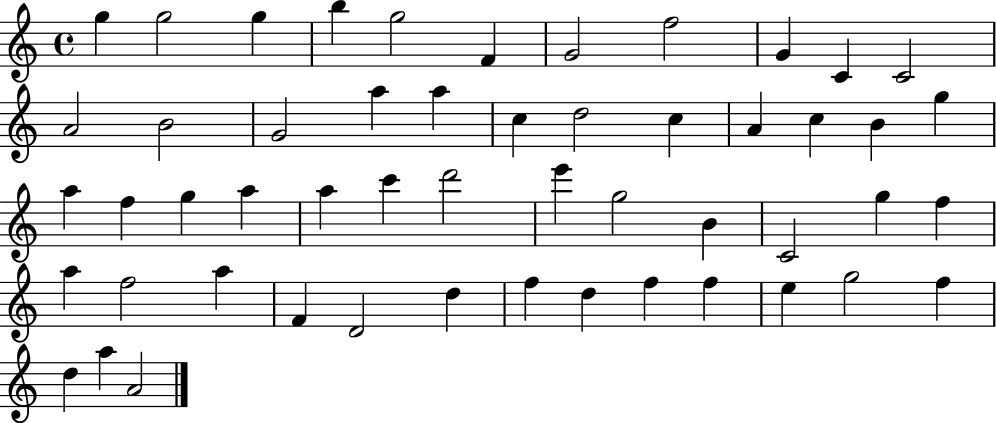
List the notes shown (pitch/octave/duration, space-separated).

G5/q G5/h G5/q B5/q G5/h F4/q G4/h F5/h G4/q C4/q C4/h A4/h B4/h G4/h A5/q A5/q C5/q D5/h C5/q A4/q C5/q B4/q G5/q A5/q F5/q G5/q A5/q A5/q C6/q D6/h E6/q G5/h B4/q C4/h G5/q F5/q A5/q F5/h A5/q F4/q D4/h D5/q F5/q D5/q F5/q F5/q E5/q G5/h F5/q D5/q A5/q A4/h